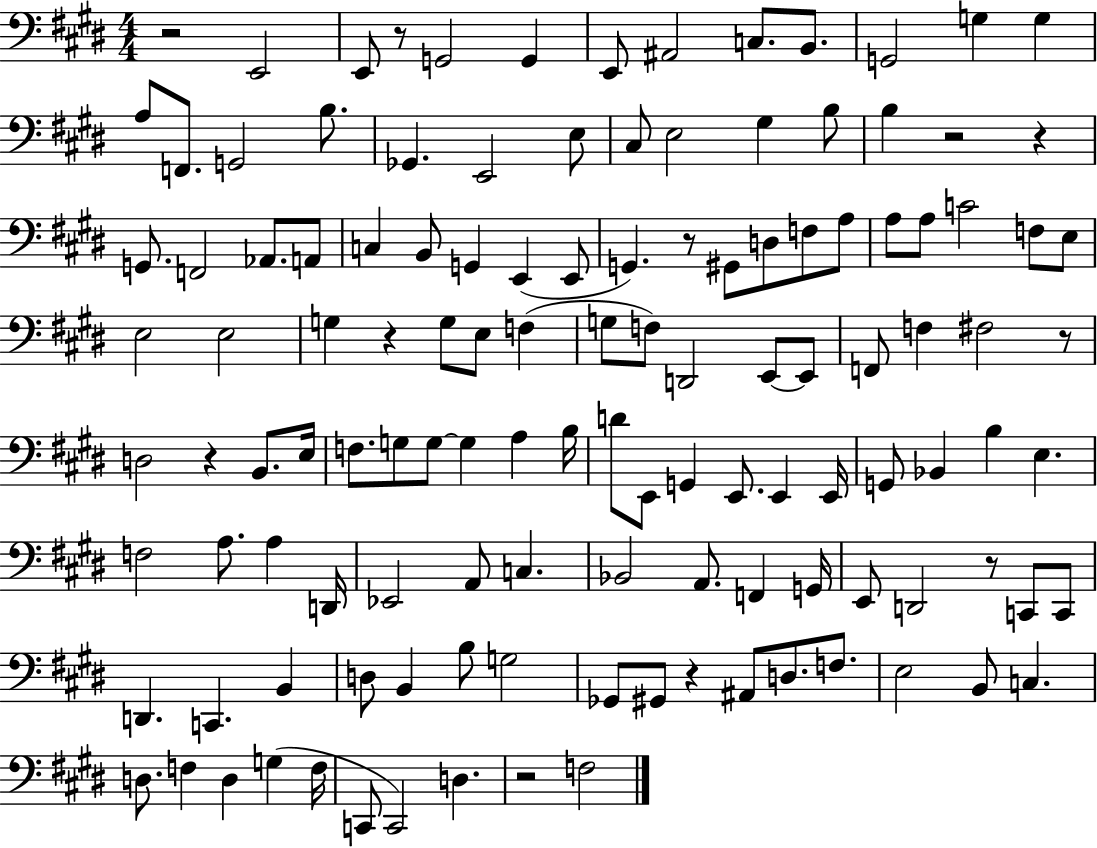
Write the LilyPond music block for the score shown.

{
  \clef bass
  \numericTimeSignature
  \time 4/4
  \key e \major
  r2 e,2 | e,8 r8 g,2 g,4 | e,8 ais,2 c8. b,8. | g,2 g4 g4 | \break a8 f,8. g,2 b8. | ges,4. e,2 e8 | cis8 e2 gis4 b8 | b4 r2 r4 | \break g,8. f,2 aes,8. a,8 | c4 b,8 g,4 e,4( e,8 | g,4.) r8 gis,8 d8 f8 a8 | a8 a8 c'2 f8 e8 | \break e2 e2 | g4 r4 g8 e8 f4( | g8 f8) d,2 e,8~ e,8 | f,8 f4 fis2 r8 | \break d2 r4 b,8. e16 | f8. g8 g8~ g4 a4 b16 | d'8 e,8 g,4 e,8. e,4 e,16 | g,8 bes,4 b4 e4. | \break f2 a8. a4 d,16 | ees,2 a,8 c4. | bes,2 a,8. f,4 g,16 | e,8 d,2 r8 c,8 c,8 | \break d,4. c,4. b,4 | d8 b,4 b8 g2 | ges,8 gis,8 r4 ais,8 d8. f8. | e2 b,8 c4. | \break d8. f4 d4 g4( f16 | c,8 c,2) d4. | r2 f2 | \bar "|."
}